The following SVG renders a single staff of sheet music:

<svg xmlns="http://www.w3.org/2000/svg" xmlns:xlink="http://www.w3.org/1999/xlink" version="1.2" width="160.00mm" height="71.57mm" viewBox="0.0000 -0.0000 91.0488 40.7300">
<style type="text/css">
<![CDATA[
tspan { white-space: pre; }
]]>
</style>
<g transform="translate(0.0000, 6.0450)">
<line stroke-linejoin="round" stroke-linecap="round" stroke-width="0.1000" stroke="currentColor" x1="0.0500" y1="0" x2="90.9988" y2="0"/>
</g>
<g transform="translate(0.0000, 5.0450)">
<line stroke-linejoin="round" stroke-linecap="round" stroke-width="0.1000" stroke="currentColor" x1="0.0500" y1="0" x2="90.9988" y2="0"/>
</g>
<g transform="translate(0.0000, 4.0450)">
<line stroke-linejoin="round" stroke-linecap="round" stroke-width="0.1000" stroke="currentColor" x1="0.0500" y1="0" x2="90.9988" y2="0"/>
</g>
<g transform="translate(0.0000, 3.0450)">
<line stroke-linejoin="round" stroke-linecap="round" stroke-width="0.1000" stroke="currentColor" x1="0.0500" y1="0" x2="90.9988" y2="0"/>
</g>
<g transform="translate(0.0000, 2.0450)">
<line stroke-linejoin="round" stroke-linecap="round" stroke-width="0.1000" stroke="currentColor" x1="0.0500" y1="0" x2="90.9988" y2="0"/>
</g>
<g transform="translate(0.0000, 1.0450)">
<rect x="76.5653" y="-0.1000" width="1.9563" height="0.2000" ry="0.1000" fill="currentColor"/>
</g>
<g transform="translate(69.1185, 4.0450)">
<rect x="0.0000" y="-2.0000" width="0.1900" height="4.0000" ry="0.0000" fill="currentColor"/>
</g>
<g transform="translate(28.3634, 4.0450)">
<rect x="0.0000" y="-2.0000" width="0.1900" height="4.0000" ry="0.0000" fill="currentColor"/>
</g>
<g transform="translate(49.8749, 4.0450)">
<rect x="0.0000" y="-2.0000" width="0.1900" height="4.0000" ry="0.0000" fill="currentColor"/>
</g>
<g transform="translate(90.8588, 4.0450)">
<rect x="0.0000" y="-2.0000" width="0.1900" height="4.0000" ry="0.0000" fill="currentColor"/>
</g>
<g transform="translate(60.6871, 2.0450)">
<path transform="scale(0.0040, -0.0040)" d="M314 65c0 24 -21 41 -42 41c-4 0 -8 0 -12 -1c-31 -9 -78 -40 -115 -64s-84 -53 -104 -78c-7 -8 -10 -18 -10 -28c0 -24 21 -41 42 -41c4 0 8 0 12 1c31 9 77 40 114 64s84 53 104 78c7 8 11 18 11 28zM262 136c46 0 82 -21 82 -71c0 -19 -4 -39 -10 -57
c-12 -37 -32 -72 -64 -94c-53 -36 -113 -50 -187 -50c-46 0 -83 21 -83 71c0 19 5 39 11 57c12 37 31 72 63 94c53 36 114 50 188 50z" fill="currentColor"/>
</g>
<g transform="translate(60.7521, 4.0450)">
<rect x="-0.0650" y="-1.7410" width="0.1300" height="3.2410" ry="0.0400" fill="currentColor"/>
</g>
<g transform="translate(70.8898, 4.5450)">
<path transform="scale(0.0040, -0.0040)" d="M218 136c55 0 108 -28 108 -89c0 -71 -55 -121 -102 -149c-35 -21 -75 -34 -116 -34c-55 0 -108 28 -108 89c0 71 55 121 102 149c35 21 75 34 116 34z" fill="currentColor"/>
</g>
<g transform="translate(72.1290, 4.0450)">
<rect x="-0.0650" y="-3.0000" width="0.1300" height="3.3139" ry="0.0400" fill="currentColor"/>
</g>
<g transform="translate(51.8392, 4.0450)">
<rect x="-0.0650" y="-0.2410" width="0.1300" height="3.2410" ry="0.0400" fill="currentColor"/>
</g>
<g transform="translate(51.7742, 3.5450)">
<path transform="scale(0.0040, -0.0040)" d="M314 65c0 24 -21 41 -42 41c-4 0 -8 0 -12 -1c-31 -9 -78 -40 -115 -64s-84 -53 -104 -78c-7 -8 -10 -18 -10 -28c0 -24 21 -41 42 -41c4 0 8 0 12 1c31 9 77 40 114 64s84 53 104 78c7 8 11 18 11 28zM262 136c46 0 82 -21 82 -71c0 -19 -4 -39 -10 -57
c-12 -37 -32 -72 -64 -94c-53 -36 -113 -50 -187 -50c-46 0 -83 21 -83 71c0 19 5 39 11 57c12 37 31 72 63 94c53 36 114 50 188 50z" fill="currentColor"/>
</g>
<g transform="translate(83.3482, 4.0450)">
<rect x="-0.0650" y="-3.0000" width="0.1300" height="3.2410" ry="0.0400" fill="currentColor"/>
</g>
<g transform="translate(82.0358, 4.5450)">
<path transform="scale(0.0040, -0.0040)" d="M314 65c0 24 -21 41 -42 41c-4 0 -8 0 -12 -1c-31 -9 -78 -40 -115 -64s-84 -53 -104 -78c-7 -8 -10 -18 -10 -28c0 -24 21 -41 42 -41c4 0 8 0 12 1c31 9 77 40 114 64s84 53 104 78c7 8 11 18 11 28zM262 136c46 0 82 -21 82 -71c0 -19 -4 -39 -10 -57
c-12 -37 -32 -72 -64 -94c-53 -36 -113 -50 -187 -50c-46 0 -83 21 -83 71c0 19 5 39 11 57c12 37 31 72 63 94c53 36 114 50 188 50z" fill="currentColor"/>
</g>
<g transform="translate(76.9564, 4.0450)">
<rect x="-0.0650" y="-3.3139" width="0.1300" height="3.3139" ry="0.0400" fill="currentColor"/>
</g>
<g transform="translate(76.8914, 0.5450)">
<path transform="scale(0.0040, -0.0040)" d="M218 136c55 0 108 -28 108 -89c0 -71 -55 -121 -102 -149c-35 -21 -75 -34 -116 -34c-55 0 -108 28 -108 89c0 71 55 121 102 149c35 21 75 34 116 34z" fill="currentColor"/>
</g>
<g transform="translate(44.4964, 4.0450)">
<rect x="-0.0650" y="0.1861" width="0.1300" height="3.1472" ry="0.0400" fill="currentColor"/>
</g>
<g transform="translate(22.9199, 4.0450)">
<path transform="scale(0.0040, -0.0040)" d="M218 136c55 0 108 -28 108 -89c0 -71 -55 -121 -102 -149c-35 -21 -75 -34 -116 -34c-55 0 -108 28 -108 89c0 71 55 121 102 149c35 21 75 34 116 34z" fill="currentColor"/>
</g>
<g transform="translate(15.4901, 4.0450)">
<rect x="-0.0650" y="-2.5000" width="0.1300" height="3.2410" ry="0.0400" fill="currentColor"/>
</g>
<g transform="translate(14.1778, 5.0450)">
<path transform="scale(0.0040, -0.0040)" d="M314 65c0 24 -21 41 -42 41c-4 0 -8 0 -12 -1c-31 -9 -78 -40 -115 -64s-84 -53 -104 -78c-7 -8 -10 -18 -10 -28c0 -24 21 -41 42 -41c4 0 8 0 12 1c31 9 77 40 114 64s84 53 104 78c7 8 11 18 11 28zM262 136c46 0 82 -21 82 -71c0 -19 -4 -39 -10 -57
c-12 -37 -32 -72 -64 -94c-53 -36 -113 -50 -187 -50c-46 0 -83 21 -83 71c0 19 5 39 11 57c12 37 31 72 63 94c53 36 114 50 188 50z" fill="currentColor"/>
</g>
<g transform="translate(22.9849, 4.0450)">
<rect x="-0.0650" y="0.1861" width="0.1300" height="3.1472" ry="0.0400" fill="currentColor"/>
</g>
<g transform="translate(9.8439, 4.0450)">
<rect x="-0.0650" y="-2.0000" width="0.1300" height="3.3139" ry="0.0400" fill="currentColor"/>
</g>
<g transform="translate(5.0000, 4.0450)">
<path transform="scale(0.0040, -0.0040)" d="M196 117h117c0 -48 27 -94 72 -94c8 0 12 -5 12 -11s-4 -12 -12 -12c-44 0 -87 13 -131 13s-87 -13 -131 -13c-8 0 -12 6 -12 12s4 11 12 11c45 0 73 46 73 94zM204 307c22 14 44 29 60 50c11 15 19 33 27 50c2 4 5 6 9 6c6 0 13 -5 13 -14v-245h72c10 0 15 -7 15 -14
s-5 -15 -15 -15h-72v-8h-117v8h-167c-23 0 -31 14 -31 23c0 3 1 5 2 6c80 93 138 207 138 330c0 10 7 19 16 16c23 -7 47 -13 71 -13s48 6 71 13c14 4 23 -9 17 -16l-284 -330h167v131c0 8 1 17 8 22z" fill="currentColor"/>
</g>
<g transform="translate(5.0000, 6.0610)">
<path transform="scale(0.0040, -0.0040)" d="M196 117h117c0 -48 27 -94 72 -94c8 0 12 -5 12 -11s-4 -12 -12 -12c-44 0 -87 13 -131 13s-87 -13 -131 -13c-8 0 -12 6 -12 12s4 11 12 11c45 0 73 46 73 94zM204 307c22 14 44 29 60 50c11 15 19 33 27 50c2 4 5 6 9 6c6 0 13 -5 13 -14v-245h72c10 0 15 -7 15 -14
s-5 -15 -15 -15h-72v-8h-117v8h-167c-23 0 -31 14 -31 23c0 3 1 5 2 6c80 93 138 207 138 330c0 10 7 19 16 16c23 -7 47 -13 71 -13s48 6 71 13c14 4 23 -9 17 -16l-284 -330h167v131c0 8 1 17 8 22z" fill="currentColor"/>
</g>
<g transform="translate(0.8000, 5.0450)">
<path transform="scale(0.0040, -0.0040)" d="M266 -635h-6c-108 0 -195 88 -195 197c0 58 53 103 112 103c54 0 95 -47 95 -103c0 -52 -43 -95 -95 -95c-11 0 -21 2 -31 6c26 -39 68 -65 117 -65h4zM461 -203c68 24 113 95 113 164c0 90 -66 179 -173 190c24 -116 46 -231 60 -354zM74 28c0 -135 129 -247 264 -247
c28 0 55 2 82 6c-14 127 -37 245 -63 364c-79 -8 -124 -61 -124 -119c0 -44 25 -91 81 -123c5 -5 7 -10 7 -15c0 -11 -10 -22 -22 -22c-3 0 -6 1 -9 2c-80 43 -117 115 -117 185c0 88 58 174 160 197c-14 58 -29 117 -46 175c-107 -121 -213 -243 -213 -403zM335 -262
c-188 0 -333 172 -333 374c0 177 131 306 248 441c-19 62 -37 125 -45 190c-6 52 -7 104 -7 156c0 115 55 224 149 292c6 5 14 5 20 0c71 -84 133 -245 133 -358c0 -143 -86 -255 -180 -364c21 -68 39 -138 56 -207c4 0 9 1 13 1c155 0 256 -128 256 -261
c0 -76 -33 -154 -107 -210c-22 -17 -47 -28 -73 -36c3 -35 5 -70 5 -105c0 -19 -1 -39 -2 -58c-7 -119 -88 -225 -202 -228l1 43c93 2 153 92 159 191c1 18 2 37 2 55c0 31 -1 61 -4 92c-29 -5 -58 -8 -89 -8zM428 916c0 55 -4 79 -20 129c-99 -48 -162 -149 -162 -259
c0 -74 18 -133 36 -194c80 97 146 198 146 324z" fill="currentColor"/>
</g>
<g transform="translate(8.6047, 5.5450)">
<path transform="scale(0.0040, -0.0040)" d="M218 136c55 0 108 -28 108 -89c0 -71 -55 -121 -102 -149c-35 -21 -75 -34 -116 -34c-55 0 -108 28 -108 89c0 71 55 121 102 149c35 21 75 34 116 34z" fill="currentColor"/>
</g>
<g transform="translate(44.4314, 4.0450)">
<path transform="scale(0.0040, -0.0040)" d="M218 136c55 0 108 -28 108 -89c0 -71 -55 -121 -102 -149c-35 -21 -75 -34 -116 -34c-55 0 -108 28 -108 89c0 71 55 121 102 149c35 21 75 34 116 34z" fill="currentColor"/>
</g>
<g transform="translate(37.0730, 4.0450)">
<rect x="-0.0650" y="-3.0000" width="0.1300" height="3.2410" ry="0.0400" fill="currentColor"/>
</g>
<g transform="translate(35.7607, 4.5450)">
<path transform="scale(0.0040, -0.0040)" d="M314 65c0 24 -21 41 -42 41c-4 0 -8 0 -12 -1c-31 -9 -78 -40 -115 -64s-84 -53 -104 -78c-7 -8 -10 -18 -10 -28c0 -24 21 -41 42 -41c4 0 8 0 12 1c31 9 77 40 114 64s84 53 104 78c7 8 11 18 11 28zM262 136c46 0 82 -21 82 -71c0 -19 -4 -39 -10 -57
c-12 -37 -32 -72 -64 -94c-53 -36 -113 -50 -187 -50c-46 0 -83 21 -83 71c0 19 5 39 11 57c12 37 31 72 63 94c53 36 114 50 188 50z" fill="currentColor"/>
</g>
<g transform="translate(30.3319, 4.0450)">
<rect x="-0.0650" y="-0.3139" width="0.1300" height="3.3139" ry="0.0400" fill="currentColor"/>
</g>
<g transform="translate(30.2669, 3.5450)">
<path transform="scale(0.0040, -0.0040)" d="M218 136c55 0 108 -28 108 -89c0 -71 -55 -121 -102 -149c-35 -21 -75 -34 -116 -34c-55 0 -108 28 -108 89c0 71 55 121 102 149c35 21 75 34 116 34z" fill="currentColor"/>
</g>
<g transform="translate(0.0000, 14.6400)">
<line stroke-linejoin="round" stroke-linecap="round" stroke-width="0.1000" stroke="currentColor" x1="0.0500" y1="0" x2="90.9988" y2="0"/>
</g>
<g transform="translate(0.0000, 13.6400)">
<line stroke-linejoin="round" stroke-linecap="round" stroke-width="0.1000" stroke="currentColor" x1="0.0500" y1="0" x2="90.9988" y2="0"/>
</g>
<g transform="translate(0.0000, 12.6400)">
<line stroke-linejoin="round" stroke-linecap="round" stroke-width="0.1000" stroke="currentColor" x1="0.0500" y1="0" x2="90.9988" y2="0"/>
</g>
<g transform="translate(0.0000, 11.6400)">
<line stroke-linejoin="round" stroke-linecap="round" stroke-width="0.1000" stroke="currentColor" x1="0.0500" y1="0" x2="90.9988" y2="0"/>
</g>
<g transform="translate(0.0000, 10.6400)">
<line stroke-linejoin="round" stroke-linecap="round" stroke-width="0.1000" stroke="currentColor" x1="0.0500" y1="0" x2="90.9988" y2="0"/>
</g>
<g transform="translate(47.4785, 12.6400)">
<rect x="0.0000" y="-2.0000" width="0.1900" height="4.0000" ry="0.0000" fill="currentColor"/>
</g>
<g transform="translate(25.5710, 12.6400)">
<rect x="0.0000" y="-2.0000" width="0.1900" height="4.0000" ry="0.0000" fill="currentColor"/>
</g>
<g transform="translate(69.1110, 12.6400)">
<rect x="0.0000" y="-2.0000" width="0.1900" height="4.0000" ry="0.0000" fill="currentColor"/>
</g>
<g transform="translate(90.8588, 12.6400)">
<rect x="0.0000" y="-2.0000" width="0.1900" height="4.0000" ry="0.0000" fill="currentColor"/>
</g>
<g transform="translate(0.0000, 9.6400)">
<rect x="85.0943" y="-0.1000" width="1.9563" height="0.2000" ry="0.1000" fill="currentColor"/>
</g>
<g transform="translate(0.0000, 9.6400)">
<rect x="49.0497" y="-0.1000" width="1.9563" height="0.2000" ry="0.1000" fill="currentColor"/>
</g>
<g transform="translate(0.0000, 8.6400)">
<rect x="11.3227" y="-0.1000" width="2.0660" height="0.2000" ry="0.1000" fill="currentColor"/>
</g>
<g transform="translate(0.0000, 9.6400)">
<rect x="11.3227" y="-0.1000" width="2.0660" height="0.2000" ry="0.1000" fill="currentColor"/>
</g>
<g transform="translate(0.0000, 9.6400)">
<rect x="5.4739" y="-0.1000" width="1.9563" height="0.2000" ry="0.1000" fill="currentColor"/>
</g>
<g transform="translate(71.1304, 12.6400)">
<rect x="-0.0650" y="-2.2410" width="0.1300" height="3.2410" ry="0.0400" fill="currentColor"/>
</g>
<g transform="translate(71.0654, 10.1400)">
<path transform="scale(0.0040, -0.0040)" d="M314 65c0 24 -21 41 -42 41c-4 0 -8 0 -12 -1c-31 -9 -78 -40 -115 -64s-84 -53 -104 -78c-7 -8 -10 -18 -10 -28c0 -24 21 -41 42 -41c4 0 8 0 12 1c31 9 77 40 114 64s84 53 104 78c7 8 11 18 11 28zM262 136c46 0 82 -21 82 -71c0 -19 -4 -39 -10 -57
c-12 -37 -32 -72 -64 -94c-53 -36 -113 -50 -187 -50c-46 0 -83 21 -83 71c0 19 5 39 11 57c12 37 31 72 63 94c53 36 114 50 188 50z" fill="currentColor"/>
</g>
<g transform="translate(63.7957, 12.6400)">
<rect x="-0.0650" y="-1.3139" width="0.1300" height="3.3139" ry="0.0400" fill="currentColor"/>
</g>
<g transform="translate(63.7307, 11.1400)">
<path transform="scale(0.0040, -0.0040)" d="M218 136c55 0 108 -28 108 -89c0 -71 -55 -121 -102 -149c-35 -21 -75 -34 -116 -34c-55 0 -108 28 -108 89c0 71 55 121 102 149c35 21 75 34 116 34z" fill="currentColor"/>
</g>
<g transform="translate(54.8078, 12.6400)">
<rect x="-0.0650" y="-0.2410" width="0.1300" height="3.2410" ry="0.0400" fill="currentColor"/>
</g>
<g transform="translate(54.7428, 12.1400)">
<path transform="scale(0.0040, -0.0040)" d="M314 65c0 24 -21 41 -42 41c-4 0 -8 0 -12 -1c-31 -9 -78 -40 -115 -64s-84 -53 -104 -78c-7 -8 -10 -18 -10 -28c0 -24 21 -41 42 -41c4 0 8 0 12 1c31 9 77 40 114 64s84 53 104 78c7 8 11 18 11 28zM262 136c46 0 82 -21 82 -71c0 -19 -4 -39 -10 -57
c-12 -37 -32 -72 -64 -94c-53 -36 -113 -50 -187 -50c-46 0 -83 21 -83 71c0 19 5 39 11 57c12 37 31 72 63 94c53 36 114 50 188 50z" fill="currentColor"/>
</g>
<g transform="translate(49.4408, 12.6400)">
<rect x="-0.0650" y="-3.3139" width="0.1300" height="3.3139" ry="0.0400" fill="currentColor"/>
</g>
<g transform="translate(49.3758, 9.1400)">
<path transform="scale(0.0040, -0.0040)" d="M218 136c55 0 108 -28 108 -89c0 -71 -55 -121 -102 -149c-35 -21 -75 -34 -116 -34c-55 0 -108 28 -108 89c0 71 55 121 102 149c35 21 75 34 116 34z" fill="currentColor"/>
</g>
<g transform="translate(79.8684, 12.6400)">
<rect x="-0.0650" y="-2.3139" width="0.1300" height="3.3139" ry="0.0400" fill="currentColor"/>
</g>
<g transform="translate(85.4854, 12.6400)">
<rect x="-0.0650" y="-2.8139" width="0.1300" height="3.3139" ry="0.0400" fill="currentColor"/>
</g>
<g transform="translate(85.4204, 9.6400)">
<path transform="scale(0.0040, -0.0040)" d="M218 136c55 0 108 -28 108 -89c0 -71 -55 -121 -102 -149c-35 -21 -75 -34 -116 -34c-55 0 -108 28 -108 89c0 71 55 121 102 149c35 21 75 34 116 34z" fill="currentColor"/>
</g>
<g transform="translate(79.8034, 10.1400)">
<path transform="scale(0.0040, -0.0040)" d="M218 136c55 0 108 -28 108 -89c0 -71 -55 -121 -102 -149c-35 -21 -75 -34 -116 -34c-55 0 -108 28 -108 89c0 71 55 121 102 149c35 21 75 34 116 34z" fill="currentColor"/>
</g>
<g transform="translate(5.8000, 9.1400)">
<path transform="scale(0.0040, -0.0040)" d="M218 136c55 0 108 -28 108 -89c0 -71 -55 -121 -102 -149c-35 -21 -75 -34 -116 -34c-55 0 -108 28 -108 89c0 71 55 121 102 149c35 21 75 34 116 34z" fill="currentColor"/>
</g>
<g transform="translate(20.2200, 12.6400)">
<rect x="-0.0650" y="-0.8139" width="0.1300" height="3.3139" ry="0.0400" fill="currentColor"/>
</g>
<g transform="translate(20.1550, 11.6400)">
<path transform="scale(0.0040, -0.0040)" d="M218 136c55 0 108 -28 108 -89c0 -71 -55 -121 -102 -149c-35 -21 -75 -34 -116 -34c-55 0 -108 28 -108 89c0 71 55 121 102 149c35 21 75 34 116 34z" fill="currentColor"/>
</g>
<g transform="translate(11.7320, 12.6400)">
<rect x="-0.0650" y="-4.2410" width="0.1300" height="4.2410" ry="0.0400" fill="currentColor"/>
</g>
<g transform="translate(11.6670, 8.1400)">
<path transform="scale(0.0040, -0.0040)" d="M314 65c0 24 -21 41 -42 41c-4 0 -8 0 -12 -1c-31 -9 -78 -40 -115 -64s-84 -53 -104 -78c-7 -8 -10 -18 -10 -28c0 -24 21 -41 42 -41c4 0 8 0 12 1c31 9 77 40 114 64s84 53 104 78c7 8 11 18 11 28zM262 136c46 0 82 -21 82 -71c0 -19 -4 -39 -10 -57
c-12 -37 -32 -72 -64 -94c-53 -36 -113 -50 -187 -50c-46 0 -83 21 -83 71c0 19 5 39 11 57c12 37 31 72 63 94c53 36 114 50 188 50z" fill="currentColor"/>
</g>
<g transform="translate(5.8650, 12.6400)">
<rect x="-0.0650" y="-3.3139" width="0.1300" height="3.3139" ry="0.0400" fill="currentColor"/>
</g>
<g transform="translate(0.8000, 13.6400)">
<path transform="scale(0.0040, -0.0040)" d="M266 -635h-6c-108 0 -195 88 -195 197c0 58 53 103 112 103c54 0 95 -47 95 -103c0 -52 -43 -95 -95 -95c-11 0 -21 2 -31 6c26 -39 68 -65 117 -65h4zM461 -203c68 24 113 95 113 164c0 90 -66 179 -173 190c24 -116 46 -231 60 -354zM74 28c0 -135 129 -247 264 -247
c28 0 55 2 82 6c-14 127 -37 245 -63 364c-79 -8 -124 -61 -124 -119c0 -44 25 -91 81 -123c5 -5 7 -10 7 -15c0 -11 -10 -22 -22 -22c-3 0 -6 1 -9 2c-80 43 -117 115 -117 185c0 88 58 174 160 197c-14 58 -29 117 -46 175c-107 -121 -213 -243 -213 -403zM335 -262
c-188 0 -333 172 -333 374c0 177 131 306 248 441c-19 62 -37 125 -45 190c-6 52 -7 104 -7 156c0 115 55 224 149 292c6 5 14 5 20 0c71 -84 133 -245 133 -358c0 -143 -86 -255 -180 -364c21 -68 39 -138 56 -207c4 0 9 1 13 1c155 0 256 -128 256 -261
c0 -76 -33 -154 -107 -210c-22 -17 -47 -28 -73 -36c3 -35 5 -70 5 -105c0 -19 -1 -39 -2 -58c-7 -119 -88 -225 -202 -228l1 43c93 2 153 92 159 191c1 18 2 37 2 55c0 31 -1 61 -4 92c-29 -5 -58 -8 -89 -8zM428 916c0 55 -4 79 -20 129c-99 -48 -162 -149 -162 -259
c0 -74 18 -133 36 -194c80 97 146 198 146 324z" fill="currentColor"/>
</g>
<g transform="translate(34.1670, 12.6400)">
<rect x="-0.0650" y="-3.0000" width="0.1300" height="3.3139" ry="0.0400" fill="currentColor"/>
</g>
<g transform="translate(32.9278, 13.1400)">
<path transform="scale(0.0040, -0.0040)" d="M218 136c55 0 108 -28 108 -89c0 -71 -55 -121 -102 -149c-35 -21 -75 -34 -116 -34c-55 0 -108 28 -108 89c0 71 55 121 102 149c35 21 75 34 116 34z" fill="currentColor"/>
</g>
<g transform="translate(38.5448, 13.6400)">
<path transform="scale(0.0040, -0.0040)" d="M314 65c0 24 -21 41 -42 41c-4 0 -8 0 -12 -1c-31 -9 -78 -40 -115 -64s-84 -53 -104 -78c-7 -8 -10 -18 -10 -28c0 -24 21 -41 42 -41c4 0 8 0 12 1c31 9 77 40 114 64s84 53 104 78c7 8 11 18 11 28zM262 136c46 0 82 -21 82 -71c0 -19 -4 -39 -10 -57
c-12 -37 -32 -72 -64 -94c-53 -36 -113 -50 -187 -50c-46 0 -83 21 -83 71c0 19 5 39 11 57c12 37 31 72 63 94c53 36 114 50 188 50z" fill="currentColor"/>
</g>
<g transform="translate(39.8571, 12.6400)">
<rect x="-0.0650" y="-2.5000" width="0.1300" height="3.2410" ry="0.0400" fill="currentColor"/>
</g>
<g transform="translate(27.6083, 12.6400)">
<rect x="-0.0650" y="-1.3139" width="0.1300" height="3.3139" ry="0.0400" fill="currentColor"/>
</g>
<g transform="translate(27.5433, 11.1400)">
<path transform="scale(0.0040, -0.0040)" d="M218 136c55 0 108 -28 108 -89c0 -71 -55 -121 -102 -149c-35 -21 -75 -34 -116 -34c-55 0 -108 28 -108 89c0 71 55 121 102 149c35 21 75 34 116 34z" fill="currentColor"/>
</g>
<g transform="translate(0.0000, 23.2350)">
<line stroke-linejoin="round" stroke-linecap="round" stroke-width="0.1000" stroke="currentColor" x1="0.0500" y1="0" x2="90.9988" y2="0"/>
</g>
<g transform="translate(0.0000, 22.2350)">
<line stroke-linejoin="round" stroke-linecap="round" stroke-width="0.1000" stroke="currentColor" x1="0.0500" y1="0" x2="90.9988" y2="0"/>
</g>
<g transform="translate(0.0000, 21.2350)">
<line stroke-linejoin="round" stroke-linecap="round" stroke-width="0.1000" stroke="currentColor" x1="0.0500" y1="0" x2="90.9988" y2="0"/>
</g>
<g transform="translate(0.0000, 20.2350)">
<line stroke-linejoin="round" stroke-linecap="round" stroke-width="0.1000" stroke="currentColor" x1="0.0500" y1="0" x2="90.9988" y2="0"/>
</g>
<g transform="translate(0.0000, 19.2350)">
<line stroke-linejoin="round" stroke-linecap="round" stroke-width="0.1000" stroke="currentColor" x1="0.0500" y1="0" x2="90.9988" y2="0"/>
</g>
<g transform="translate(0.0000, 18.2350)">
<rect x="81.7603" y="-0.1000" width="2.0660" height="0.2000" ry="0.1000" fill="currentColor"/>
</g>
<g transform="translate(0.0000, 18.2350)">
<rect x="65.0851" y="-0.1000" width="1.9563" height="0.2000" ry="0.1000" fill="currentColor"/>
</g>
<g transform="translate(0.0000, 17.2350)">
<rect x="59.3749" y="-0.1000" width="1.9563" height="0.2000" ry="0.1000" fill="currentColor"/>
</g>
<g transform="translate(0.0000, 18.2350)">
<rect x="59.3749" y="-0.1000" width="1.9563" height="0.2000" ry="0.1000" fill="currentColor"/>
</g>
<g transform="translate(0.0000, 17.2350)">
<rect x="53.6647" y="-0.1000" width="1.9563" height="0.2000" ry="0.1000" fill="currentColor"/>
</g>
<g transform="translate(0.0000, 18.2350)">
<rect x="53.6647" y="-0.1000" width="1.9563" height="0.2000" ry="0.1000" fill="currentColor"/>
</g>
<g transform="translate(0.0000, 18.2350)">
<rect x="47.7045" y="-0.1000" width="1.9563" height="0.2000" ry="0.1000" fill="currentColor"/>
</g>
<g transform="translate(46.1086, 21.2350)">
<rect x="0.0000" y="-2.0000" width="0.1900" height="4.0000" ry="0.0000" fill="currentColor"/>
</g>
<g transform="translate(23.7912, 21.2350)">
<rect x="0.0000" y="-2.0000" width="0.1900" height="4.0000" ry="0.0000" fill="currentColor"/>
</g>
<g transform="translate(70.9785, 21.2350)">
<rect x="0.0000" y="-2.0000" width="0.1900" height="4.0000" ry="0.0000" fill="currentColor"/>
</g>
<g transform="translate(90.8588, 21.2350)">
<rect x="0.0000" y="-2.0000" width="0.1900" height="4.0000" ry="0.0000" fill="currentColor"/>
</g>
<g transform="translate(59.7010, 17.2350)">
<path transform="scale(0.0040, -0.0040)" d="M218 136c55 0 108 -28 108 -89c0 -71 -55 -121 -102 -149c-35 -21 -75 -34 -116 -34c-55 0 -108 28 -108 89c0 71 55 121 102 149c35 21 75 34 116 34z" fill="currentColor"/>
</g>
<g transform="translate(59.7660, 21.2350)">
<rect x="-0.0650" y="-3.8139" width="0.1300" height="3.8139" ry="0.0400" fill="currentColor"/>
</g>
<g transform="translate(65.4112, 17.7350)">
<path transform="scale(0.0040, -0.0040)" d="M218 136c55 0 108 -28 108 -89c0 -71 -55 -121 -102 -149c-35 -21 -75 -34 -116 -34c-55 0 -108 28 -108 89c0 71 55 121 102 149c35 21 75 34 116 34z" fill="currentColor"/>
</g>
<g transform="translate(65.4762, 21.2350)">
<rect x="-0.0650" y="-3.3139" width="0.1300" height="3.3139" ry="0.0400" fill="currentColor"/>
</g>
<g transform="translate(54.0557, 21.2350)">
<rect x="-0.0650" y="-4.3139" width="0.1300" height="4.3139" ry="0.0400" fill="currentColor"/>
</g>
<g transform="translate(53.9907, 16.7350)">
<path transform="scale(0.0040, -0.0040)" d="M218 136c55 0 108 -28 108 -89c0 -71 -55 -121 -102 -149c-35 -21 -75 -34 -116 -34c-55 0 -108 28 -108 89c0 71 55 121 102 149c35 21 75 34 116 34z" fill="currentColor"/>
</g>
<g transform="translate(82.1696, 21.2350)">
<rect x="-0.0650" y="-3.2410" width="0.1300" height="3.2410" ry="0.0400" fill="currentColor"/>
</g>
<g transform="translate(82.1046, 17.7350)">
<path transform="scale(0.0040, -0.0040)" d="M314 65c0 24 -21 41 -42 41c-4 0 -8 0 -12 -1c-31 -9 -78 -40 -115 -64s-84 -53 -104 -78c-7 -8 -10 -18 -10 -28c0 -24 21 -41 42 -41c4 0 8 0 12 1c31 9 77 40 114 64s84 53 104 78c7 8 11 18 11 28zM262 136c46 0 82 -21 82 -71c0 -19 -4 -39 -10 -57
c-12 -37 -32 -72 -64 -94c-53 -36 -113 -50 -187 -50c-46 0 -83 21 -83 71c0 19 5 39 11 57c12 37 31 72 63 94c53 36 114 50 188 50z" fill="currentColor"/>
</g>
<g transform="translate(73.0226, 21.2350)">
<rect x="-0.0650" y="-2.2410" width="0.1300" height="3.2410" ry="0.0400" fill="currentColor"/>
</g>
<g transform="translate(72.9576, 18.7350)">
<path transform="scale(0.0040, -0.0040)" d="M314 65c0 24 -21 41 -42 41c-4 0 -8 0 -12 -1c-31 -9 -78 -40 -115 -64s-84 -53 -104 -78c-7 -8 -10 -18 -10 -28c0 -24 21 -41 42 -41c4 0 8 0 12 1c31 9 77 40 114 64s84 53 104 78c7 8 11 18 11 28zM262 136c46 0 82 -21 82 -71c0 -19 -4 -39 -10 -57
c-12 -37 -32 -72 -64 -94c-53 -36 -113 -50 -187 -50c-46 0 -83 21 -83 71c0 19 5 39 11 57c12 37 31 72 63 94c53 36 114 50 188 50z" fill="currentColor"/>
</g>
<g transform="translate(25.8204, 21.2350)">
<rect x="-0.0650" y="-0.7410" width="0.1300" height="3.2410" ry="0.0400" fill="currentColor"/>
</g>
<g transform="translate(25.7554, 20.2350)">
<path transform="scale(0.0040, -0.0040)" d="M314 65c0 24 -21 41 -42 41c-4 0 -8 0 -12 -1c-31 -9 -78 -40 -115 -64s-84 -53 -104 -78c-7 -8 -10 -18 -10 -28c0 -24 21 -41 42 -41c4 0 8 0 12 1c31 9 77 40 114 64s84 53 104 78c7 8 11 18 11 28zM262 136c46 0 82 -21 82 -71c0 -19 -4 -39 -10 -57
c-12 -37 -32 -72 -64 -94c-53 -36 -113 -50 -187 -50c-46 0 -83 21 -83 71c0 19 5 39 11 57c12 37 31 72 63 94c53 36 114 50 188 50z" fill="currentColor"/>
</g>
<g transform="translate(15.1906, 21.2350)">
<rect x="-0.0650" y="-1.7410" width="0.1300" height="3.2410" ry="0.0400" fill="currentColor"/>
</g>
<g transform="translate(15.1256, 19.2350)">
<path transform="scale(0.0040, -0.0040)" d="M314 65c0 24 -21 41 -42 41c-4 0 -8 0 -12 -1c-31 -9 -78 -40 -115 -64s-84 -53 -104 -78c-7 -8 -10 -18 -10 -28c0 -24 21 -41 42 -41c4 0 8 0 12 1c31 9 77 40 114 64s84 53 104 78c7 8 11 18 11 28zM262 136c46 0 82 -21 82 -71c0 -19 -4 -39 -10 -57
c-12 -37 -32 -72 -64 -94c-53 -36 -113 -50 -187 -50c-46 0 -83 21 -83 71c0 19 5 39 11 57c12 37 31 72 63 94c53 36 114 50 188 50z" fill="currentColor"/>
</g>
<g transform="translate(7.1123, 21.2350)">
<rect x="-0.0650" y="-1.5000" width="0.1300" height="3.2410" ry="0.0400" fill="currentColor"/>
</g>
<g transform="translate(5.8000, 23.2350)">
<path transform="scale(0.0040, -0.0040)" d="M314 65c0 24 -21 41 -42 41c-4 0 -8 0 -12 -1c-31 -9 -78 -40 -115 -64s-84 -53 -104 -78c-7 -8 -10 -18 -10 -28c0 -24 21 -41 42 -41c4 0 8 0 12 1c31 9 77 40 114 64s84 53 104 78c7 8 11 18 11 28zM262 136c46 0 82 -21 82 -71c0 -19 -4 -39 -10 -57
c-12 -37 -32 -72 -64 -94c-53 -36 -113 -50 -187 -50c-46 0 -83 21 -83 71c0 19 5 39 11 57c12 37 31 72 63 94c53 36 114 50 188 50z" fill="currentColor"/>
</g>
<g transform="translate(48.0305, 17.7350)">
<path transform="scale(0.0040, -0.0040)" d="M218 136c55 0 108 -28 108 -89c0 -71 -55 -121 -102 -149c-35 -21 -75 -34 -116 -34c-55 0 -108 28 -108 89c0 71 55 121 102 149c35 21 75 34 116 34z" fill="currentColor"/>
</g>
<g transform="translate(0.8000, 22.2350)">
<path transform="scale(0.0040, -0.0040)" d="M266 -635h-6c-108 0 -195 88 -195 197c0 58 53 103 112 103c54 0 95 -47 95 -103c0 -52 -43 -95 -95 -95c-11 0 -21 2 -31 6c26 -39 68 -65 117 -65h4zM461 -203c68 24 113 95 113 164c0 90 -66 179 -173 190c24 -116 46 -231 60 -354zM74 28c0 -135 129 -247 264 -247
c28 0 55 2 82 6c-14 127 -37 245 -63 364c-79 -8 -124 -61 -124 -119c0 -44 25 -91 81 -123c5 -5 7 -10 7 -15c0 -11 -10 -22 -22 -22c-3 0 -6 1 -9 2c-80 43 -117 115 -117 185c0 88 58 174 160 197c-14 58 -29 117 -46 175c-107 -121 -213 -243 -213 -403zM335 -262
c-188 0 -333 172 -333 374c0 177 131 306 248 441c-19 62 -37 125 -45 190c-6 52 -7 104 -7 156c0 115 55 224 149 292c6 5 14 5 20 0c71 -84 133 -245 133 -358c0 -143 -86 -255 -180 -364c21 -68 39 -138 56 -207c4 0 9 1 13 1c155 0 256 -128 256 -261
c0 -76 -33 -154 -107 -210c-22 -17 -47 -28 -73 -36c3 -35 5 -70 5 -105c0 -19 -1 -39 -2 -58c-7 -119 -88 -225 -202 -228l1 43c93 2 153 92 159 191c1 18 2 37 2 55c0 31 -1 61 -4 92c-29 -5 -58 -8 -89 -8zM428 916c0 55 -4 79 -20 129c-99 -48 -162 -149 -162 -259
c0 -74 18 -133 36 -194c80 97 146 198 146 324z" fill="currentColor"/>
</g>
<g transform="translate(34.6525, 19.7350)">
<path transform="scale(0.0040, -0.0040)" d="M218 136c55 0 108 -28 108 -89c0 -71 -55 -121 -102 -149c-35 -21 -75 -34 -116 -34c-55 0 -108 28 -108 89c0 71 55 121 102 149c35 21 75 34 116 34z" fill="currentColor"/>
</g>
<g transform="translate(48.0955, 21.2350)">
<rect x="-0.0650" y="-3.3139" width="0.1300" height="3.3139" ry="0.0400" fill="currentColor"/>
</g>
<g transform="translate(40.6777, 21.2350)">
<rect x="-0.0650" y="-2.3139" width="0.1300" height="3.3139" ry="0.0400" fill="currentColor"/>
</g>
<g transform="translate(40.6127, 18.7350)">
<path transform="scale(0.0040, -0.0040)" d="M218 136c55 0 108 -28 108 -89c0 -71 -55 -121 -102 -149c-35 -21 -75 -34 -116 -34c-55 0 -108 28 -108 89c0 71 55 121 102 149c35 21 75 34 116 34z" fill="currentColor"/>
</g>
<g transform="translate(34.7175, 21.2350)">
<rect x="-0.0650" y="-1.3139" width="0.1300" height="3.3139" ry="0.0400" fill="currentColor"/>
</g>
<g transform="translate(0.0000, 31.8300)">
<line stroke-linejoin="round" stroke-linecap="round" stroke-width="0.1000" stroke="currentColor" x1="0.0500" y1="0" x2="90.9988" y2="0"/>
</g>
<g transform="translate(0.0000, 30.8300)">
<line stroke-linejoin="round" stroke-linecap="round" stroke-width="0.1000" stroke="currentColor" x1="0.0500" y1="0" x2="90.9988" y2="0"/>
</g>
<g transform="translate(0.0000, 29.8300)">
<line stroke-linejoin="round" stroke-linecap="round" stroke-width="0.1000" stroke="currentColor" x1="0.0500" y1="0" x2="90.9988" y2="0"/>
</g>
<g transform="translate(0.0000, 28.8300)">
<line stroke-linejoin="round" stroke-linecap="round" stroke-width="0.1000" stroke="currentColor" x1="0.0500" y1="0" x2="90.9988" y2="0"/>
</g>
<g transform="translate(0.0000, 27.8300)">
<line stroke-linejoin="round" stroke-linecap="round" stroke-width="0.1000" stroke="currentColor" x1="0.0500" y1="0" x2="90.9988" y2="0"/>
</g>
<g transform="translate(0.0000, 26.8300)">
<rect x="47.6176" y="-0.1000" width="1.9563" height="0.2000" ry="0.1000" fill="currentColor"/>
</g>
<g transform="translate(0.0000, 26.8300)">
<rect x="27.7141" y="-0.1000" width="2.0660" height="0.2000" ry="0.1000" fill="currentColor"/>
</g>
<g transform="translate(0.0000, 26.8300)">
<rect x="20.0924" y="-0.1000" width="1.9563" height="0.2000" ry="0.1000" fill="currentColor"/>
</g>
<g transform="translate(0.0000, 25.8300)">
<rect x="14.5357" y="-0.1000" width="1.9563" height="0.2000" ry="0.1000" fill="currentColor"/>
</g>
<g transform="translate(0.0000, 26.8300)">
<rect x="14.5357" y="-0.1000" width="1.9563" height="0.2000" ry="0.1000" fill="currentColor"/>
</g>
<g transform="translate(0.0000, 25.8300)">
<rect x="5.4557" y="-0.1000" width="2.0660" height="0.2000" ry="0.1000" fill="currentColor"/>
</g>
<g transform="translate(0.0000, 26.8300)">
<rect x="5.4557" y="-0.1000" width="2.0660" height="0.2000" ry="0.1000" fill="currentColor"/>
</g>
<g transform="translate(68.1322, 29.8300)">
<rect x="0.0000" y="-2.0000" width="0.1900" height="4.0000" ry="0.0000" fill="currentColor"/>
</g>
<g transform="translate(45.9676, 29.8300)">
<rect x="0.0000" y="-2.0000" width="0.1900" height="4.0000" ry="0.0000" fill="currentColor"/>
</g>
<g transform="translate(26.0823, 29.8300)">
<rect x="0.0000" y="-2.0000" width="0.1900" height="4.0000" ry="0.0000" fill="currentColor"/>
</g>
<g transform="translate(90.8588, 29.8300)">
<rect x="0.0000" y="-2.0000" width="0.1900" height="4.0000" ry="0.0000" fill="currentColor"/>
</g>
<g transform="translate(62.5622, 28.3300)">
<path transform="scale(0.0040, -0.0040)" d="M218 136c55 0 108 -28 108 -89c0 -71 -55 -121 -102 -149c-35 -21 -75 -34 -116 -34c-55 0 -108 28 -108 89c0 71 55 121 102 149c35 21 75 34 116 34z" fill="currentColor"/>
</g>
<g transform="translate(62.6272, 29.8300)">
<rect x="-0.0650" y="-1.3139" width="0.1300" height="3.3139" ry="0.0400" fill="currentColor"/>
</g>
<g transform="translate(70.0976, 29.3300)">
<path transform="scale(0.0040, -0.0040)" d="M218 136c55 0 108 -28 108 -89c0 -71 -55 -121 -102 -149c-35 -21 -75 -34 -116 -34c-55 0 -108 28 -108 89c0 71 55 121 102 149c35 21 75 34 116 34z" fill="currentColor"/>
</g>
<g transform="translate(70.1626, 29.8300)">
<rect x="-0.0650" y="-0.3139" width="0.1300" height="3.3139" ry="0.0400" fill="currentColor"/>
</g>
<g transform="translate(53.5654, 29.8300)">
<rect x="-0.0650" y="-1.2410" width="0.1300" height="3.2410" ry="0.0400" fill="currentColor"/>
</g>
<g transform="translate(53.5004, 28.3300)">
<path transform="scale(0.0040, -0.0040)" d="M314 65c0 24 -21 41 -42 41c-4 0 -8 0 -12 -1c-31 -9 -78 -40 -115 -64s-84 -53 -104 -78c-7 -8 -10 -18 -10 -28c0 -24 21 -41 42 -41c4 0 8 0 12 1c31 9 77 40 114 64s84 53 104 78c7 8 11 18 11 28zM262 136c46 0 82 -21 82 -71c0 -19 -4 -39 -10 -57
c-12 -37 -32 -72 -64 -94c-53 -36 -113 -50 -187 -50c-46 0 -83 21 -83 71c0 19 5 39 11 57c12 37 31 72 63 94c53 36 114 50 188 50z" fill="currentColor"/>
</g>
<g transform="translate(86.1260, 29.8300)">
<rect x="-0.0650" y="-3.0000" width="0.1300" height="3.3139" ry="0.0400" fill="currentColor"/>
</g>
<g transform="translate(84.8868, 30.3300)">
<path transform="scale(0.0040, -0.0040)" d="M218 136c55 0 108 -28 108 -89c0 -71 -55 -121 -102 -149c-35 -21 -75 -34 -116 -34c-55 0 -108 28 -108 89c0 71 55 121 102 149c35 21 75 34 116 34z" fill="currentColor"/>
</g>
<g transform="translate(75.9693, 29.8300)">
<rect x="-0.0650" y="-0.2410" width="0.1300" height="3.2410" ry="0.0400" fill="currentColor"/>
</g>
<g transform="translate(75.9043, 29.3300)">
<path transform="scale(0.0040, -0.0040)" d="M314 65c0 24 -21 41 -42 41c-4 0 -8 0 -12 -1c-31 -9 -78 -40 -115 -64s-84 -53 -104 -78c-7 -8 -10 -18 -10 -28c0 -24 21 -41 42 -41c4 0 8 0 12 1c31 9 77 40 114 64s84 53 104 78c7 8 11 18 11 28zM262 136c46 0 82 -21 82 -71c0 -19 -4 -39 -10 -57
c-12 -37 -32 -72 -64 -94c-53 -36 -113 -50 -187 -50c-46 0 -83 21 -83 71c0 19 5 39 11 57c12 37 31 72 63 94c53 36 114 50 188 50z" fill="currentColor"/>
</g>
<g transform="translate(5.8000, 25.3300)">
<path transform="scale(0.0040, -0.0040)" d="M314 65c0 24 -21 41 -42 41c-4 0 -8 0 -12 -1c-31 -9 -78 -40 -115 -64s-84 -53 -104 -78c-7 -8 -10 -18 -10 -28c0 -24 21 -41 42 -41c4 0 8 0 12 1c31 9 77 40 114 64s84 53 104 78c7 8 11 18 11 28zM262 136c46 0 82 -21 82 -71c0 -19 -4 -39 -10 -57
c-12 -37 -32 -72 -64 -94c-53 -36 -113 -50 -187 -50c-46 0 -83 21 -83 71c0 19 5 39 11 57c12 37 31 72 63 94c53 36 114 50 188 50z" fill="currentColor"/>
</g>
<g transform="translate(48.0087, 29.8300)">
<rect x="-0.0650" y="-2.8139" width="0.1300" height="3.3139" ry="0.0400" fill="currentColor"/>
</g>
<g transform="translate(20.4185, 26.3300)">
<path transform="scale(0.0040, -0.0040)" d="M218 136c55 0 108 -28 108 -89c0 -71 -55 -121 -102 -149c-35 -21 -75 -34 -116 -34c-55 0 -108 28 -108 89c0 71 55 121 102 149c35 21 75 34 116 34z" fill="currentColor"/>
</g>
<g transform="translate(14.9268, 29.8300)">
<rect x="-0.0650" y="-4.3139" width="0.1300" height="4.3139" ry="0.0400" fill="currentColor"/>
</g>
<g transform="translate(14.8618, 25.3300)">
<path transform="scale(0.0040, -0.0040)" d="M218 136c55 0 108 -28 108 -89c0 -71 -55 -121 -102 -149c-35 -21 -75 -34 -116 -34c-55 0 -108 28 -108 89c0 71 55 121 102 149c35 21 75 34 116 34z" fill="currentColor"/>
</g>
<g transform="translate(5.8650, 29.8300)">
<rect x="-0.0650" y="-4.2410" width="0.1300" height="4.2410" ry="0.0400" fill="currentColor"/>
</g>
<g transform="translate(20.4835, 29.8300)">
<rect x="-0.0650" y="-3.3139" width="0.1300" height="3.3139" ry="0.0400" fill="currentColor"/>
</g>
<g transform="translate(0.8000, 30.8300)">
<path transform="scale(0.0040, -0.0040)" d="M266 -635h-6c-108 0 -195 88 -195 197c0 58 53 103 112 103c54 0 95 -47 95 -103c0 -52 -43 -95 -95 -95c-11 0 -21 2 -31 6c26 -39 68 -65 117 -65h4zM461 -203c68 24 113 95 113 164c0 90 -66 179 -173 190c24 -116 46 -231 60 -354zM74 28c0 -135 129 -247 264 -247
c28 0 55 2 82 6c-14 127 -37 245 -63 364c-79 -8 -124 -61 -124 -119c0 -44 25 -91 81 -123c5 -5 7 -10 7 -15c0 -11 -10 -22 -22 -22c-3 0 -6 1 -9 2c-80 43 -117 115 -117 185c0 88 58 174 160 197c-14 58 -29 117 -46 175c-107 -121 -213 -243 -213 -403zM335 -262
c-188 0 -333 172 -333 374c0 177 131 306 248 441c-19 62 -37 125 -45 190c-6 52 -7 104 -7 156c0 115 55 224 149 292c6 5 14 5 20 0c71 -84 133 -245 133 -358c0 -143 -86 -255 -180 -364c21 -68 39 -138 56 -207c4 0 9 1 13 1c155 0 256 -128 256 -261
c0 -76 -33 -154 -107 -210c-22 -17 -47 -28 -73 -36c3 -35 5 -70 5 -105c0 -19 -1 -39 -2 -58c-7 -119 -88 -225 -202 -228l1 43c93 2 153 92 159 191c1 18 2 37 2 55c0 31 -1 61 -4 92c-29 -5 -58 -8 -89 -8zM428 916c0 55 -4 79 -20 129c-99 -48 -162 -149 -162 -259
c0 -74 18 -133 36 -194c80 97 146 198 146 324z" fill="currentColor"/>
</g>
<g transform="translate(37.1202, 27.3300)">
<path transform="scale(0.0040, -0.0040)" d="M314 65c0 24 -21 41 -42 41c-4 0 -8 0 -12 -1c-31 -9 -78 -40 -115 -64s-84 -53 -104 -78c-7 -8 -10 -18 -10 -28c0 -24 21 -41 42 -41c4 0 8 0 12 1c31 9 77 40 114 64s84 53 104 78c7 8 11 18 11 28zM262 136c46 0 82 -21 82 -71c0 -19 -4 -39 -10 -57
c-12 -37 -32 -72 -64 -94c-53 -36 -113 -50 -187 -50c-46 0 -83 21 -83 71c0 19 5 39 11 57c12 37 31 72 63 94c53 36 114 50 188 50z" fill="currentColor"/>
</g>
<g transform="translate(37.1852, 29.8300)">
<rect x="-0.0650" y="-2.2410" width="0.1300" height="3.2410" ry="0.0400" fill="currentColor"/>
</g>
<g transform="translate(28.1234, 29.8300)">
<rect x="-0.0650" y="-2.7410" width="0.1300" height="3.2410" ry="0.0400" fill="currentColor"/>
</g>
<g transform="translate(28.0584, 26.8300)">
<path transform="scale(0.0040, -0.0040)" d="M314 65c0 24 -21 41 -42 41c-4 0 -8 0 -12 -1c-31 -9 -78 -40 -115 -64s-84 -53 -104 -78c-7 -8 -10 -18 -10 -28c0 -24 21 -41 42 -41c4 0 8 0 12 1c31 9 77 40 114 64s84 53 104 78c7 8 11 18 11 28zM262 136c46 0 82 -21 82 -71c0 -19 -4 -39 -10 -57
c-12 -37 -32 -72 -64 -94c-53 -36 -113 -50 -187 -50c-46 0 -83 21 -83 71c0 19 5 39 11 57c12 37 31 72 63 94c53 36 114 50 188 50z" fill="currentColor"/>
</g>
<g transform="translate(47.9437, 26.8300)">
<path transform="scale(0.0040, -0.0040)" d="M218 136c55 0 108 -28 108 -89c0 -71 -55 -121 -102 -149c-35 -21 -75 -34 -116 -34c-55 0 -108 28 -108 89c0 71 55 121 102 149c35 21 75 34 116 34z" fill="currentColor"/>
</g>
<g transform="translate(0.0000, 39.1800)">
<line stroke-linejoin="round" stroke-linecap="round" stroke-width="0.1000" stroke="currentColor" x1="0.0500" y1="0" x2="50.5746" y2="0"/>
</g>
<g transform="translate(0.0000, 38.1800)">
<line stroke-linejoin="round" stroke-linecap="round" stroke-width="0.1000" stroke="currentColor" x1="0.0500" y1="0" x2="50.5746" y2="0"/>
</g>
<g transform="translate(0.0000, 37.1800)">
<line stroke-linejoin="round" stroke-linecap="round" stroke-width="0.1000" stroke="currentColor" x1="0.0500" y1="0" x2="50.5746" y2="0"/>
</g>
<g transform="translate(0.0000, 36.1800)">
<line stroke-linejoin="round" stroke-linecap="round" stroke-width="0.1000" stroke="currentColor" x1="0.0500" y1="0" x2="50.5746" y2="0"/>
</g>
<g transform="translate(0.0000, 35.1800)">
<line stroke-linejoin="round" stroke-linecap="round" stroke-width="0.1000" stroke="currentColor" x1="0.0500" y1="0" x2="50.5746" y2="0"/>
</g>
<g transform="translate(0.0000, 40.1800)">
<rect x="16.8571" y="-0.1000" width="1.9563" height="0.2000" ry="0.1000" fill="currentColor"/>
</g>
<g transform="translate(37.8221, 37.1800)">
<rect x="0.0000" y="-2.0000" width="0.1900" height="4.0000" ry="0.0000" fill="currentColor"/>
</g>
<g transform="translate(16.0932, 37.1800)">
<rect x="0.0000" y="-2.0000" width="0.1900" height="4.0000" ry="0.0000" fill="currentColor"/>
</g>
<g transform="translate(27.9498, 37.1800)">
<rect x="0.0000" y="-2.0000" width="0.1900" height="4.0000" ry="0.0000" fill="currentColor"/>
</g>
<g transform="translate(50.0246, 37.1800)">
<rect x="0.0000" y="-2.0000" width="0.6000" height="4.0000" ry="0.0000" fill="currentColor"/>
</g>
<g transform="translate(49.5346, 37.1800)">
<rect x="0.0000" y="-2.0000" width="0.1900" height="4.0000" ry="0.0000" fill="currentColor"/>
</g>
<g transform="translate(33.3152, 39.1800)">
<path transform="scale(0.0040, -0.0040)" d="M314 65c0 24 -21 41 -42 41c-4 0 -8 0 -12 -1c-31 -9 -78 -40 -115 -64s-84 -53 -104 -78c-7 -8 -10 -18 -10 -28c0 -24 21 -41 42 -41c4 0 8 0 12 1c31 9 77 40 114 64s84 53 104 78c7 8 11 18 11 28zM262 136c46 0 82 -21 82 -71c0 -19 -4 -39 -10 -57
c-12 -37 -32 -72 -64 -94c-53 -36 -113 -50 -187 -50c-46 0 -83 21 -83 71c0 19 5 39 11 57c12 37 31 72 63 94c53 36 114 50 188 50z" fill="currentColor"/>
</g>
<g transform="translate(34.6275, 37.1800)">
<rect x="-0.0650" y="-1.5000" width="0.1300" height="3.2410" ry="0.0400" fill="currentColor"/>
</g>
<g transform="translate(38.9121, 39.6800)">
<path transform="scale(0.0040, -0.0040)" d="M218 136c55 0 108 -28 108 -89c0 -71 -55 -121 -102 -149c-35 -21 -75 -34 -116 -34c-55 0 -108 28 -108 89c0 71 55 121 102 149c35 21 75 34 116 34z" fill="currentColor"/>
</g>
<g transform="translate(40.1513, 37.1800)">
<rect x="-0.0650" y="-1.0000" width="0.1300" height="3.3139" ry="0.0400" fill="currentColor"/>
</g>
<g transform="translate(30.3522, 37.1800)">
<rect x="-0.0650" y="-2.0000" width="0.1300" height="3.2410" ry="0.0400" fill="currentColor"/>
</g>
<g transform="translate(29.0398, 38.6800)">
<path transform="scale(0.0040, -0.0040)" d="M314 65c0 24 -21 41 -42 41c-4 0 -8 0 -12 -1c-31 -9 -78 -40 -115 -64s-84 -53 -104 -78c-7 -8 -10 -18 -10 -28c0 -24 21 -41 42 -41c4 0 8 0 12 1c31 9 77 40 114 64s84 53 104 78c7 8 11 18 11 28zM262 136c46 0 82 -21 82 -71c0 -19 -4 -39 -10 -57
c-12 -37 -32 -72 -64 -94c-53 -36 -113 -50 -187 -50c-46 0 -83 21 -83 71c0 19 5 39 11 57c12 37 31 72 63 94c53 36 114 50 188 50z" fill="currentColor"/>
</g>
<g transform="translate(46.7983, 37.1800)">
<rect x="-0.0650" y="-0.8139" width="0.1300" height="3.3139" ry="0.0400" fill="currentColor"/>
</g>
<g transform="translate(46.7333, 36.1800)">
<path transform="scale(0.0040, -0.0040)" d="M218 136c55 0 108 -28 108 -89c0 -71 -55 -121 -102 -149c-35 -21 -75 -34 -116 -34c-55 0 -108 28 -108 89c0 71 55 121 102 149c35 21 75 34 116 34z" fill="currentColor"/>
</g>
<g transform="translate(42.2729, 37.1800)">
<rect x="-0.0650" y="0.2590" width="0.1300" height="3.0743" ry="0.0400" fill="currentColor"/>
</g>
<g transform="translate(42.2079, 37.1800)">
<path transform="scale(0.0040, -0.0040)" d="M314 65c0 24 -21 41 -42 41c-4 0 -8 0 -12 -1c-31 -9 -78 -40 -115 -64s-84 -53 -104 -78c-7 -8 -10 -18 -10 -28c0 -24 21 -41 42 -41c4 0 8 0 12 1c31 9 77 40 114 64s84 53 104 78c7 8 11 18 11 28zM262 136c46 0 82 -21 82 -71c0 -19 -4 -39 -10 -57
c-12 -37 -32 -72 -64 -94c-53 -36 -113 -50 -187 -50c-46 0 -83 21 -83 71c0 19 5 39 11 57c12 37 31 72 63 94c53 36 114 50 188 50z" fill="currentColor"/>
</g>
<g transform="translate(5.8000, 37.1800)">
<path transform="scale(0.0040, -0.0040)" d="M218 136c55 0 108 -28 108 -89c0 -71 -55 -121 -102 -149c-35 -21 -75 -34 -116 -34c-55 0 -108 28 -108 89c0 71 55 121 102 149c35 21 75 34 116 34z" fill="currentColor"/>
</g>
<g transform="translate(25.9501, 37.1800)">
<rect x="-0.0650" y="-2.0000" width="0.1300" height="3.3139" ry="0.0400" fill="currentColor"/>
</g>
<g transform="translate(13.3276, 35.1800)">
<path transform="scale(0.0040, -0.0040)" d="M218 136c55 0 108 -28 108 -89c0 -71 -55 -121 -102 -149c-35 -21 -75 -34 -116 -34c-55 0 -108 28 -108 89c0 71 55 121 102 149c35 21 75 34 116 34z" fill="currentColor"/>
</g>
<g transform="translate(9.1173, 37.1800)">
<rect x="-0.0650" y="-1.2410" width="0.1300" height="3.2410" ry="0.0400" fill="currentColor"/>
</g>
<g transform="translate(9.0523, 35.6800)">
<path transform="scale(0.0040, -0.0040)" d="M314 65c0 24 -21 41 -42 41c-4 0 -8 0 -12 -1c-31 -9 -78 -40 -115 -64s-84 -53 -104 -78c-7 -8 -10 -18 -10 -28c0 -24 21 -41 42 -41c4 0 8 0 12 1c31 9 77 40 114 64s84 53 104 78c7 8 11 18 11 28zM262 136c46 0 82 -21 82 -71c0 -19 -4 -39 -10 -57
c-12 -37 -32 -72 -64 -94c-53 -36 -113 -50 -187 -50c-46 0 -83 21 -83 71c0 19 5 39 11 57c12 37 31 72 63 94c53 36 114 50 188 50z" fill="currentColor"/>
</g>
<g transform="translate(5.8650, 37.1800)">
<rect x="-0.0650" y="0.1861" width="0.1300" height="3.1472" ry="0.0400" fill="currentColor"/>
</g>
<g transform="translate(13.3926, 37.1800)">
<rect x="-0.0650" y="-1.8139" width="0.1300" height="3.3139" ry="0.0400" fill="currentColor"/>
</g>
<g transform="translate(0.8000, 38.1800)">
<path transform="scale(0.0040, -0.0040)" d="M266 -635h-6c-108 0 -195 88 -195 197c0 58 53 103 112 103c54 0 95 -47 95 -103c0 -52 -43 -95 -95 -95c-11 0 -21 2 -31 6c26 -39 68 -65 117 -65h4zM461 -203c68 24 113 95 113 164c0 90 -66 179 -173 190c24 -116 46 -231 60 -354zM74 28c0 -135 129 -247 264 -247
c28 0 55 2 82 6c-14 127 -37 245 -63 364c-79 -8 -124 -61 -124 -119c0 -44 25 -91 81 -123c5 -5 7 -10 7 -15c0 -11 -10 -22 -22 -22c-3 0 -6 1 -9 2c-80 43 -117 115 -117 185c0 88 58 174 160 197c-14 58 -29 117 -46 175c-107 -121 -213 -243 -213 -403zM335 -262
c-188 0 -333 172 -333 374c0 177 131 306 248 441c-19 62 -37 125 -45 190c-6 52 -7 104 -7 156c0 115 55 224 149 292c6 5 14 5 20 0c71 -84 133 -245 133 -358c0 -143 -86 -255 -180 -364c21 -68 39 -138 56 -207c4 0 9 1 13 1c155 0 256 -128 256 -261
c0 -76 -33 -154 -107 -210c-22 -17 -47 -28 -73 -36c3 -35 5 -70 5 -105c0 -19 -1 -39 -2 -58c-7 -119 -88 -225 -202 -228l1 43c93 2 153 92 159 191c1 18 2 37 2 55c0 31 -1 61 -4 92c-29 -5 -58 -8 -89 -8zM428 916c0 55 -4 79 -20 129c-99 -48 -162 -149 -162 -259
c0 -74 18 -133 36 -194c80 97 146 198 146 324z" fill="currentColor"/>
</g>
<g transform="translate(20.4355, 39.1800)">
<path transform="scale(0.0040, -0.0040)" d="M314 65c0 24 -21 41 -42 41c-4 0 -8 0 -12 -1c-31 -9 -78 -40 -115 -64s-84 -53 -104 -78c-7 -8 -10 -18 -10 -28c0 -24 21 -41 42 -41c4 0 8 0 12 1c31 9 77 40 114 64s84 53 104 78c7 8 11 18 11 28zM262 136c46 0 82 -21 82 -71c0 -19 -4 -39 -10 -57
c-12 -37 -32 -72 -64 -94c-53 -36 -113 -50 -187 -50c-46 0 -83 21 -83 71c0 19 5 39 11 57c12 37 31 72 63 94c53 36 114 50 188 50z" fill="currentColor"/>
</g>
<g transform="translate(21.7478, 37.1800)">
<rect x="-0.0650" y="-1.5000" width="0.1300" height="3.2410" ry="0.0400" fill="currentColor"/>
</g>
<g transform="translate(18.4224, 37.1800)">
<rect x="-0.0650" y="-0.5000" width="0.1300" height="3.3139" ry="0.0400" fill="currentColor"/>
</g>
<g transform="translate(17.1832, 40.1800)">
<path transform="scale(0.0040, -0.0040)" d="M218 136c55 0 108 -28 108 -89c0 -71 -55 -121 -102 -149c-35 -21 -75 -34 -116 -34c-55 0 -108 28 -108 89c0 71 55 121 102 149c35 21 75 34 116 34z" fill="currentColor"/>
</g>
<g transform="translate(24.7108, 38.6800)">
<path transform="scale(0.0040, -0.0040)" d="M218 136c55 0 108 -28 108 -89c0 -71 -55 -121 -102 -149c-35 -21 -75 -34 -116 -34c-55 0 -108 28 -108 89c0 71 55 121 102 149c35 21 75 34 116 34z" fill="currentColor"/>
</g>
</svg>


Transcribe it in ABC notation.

X:1
T:
M:4/4
L:1/8
K:C
F2 G4 B2 | c2 A4 B2 | c4 f4 | A2 b2 A4 |
b2 d'4 d2 | e2 A2 G4 | b2 c4 e2 | g4 g2 a2 |
E4 f4 | d4 e2 g2 | b2 d'2 c'2 b2 | g4 b4 |
d'4 d'2 b2 | a4 g4 | a2 e4 e2 | c2 c4 A2 |
B2 e4 f2 | C2 E4 F2 | F4 E4 | D2 B4 d2 |]